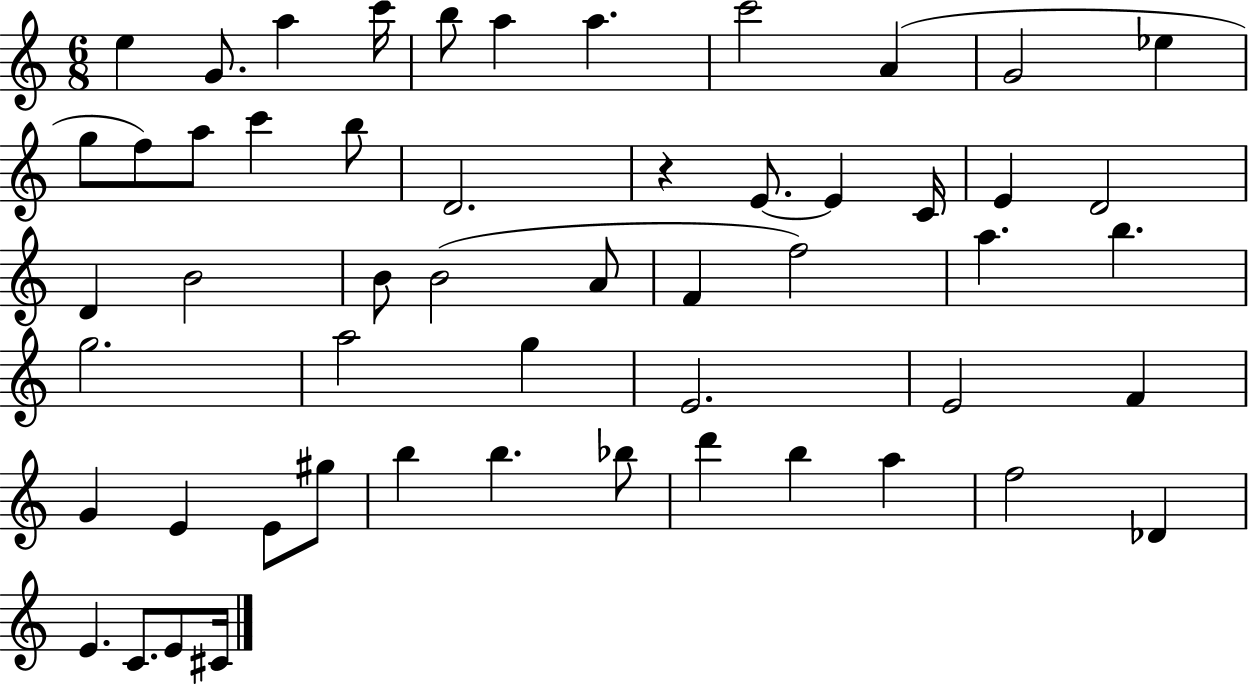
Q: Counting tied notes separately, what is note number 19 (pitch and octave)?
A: E4